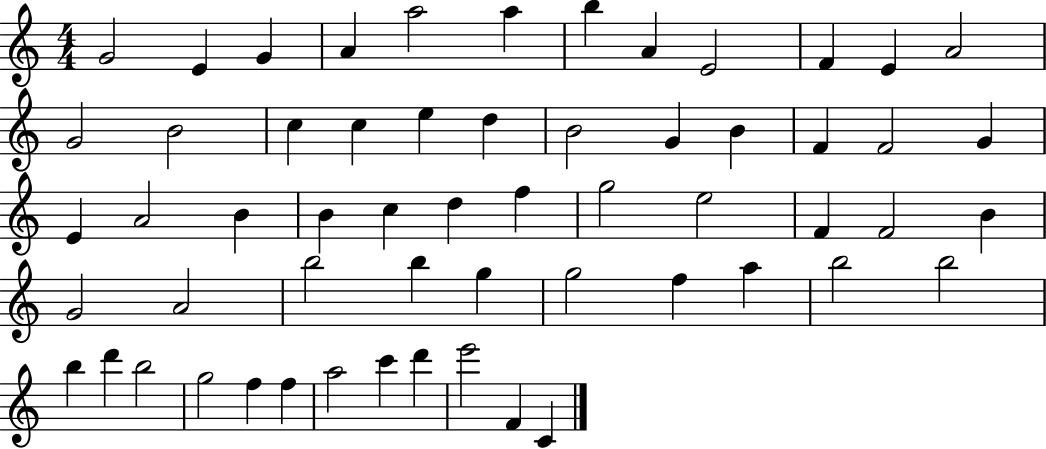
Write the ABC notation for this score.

X:1
T:
M:4/4
L:1/8
K:C
G4 E2 G2 | A2 a4 a2 | b2 A2 E4 | F2 E2 A4 |
G4 B4 | c2 c2 e2 d2 | B4 G2 B2 | F2 F4 G2 |
E2 A4 B2 | B2 c2 d2 f2 | g4 e4 | F2 F4 B2 |
G4 A4 | b4 b2 g2 | g4 f2 a2 | b4 b4 |
b2 d'2 b4 | g4 f2 f2 | a4 c'2 d'2 | e'4 F2 C2 |]